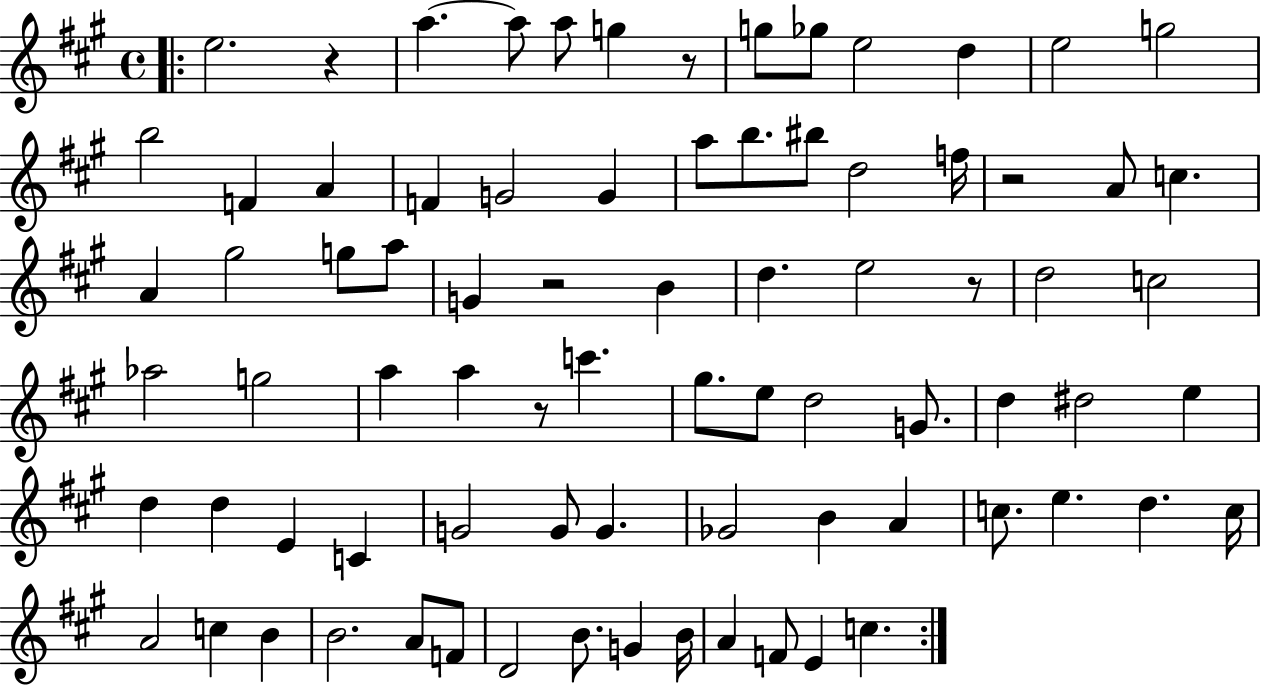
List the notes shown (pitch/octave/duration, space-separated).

E5/h. R/q A5/q. A5/e A5/e G5/q R/e G5/e Gb5/e E5/h D5/q E5/h G5/h B5/h F4/q A4/q F4/q G4/h G4/q A5/e B5/e. B#5/e D5/h F5/s R/h A4/e C5/q. A4/q G#5/h G5/e A5/e G4/q R/h B4/q D5/q. E5/h R/e D5/h C5/h Ab5/h G5/h A5/q A5/q R/e C6/q. G#5/e. E5/e D5/h G4/e. D5/q D#5/h E5/q D5/q D5/q E4/q C4/q G4/h G4/e G4/q. Gb4/h B4/q A4/q C5/e. E5/q. D5/q. C5/s A4/h C5/q B4/q B4/h. A4/e F4/e D4/h B4/e. G4/q B4/s A4/q F4/e E4/q C5/q.